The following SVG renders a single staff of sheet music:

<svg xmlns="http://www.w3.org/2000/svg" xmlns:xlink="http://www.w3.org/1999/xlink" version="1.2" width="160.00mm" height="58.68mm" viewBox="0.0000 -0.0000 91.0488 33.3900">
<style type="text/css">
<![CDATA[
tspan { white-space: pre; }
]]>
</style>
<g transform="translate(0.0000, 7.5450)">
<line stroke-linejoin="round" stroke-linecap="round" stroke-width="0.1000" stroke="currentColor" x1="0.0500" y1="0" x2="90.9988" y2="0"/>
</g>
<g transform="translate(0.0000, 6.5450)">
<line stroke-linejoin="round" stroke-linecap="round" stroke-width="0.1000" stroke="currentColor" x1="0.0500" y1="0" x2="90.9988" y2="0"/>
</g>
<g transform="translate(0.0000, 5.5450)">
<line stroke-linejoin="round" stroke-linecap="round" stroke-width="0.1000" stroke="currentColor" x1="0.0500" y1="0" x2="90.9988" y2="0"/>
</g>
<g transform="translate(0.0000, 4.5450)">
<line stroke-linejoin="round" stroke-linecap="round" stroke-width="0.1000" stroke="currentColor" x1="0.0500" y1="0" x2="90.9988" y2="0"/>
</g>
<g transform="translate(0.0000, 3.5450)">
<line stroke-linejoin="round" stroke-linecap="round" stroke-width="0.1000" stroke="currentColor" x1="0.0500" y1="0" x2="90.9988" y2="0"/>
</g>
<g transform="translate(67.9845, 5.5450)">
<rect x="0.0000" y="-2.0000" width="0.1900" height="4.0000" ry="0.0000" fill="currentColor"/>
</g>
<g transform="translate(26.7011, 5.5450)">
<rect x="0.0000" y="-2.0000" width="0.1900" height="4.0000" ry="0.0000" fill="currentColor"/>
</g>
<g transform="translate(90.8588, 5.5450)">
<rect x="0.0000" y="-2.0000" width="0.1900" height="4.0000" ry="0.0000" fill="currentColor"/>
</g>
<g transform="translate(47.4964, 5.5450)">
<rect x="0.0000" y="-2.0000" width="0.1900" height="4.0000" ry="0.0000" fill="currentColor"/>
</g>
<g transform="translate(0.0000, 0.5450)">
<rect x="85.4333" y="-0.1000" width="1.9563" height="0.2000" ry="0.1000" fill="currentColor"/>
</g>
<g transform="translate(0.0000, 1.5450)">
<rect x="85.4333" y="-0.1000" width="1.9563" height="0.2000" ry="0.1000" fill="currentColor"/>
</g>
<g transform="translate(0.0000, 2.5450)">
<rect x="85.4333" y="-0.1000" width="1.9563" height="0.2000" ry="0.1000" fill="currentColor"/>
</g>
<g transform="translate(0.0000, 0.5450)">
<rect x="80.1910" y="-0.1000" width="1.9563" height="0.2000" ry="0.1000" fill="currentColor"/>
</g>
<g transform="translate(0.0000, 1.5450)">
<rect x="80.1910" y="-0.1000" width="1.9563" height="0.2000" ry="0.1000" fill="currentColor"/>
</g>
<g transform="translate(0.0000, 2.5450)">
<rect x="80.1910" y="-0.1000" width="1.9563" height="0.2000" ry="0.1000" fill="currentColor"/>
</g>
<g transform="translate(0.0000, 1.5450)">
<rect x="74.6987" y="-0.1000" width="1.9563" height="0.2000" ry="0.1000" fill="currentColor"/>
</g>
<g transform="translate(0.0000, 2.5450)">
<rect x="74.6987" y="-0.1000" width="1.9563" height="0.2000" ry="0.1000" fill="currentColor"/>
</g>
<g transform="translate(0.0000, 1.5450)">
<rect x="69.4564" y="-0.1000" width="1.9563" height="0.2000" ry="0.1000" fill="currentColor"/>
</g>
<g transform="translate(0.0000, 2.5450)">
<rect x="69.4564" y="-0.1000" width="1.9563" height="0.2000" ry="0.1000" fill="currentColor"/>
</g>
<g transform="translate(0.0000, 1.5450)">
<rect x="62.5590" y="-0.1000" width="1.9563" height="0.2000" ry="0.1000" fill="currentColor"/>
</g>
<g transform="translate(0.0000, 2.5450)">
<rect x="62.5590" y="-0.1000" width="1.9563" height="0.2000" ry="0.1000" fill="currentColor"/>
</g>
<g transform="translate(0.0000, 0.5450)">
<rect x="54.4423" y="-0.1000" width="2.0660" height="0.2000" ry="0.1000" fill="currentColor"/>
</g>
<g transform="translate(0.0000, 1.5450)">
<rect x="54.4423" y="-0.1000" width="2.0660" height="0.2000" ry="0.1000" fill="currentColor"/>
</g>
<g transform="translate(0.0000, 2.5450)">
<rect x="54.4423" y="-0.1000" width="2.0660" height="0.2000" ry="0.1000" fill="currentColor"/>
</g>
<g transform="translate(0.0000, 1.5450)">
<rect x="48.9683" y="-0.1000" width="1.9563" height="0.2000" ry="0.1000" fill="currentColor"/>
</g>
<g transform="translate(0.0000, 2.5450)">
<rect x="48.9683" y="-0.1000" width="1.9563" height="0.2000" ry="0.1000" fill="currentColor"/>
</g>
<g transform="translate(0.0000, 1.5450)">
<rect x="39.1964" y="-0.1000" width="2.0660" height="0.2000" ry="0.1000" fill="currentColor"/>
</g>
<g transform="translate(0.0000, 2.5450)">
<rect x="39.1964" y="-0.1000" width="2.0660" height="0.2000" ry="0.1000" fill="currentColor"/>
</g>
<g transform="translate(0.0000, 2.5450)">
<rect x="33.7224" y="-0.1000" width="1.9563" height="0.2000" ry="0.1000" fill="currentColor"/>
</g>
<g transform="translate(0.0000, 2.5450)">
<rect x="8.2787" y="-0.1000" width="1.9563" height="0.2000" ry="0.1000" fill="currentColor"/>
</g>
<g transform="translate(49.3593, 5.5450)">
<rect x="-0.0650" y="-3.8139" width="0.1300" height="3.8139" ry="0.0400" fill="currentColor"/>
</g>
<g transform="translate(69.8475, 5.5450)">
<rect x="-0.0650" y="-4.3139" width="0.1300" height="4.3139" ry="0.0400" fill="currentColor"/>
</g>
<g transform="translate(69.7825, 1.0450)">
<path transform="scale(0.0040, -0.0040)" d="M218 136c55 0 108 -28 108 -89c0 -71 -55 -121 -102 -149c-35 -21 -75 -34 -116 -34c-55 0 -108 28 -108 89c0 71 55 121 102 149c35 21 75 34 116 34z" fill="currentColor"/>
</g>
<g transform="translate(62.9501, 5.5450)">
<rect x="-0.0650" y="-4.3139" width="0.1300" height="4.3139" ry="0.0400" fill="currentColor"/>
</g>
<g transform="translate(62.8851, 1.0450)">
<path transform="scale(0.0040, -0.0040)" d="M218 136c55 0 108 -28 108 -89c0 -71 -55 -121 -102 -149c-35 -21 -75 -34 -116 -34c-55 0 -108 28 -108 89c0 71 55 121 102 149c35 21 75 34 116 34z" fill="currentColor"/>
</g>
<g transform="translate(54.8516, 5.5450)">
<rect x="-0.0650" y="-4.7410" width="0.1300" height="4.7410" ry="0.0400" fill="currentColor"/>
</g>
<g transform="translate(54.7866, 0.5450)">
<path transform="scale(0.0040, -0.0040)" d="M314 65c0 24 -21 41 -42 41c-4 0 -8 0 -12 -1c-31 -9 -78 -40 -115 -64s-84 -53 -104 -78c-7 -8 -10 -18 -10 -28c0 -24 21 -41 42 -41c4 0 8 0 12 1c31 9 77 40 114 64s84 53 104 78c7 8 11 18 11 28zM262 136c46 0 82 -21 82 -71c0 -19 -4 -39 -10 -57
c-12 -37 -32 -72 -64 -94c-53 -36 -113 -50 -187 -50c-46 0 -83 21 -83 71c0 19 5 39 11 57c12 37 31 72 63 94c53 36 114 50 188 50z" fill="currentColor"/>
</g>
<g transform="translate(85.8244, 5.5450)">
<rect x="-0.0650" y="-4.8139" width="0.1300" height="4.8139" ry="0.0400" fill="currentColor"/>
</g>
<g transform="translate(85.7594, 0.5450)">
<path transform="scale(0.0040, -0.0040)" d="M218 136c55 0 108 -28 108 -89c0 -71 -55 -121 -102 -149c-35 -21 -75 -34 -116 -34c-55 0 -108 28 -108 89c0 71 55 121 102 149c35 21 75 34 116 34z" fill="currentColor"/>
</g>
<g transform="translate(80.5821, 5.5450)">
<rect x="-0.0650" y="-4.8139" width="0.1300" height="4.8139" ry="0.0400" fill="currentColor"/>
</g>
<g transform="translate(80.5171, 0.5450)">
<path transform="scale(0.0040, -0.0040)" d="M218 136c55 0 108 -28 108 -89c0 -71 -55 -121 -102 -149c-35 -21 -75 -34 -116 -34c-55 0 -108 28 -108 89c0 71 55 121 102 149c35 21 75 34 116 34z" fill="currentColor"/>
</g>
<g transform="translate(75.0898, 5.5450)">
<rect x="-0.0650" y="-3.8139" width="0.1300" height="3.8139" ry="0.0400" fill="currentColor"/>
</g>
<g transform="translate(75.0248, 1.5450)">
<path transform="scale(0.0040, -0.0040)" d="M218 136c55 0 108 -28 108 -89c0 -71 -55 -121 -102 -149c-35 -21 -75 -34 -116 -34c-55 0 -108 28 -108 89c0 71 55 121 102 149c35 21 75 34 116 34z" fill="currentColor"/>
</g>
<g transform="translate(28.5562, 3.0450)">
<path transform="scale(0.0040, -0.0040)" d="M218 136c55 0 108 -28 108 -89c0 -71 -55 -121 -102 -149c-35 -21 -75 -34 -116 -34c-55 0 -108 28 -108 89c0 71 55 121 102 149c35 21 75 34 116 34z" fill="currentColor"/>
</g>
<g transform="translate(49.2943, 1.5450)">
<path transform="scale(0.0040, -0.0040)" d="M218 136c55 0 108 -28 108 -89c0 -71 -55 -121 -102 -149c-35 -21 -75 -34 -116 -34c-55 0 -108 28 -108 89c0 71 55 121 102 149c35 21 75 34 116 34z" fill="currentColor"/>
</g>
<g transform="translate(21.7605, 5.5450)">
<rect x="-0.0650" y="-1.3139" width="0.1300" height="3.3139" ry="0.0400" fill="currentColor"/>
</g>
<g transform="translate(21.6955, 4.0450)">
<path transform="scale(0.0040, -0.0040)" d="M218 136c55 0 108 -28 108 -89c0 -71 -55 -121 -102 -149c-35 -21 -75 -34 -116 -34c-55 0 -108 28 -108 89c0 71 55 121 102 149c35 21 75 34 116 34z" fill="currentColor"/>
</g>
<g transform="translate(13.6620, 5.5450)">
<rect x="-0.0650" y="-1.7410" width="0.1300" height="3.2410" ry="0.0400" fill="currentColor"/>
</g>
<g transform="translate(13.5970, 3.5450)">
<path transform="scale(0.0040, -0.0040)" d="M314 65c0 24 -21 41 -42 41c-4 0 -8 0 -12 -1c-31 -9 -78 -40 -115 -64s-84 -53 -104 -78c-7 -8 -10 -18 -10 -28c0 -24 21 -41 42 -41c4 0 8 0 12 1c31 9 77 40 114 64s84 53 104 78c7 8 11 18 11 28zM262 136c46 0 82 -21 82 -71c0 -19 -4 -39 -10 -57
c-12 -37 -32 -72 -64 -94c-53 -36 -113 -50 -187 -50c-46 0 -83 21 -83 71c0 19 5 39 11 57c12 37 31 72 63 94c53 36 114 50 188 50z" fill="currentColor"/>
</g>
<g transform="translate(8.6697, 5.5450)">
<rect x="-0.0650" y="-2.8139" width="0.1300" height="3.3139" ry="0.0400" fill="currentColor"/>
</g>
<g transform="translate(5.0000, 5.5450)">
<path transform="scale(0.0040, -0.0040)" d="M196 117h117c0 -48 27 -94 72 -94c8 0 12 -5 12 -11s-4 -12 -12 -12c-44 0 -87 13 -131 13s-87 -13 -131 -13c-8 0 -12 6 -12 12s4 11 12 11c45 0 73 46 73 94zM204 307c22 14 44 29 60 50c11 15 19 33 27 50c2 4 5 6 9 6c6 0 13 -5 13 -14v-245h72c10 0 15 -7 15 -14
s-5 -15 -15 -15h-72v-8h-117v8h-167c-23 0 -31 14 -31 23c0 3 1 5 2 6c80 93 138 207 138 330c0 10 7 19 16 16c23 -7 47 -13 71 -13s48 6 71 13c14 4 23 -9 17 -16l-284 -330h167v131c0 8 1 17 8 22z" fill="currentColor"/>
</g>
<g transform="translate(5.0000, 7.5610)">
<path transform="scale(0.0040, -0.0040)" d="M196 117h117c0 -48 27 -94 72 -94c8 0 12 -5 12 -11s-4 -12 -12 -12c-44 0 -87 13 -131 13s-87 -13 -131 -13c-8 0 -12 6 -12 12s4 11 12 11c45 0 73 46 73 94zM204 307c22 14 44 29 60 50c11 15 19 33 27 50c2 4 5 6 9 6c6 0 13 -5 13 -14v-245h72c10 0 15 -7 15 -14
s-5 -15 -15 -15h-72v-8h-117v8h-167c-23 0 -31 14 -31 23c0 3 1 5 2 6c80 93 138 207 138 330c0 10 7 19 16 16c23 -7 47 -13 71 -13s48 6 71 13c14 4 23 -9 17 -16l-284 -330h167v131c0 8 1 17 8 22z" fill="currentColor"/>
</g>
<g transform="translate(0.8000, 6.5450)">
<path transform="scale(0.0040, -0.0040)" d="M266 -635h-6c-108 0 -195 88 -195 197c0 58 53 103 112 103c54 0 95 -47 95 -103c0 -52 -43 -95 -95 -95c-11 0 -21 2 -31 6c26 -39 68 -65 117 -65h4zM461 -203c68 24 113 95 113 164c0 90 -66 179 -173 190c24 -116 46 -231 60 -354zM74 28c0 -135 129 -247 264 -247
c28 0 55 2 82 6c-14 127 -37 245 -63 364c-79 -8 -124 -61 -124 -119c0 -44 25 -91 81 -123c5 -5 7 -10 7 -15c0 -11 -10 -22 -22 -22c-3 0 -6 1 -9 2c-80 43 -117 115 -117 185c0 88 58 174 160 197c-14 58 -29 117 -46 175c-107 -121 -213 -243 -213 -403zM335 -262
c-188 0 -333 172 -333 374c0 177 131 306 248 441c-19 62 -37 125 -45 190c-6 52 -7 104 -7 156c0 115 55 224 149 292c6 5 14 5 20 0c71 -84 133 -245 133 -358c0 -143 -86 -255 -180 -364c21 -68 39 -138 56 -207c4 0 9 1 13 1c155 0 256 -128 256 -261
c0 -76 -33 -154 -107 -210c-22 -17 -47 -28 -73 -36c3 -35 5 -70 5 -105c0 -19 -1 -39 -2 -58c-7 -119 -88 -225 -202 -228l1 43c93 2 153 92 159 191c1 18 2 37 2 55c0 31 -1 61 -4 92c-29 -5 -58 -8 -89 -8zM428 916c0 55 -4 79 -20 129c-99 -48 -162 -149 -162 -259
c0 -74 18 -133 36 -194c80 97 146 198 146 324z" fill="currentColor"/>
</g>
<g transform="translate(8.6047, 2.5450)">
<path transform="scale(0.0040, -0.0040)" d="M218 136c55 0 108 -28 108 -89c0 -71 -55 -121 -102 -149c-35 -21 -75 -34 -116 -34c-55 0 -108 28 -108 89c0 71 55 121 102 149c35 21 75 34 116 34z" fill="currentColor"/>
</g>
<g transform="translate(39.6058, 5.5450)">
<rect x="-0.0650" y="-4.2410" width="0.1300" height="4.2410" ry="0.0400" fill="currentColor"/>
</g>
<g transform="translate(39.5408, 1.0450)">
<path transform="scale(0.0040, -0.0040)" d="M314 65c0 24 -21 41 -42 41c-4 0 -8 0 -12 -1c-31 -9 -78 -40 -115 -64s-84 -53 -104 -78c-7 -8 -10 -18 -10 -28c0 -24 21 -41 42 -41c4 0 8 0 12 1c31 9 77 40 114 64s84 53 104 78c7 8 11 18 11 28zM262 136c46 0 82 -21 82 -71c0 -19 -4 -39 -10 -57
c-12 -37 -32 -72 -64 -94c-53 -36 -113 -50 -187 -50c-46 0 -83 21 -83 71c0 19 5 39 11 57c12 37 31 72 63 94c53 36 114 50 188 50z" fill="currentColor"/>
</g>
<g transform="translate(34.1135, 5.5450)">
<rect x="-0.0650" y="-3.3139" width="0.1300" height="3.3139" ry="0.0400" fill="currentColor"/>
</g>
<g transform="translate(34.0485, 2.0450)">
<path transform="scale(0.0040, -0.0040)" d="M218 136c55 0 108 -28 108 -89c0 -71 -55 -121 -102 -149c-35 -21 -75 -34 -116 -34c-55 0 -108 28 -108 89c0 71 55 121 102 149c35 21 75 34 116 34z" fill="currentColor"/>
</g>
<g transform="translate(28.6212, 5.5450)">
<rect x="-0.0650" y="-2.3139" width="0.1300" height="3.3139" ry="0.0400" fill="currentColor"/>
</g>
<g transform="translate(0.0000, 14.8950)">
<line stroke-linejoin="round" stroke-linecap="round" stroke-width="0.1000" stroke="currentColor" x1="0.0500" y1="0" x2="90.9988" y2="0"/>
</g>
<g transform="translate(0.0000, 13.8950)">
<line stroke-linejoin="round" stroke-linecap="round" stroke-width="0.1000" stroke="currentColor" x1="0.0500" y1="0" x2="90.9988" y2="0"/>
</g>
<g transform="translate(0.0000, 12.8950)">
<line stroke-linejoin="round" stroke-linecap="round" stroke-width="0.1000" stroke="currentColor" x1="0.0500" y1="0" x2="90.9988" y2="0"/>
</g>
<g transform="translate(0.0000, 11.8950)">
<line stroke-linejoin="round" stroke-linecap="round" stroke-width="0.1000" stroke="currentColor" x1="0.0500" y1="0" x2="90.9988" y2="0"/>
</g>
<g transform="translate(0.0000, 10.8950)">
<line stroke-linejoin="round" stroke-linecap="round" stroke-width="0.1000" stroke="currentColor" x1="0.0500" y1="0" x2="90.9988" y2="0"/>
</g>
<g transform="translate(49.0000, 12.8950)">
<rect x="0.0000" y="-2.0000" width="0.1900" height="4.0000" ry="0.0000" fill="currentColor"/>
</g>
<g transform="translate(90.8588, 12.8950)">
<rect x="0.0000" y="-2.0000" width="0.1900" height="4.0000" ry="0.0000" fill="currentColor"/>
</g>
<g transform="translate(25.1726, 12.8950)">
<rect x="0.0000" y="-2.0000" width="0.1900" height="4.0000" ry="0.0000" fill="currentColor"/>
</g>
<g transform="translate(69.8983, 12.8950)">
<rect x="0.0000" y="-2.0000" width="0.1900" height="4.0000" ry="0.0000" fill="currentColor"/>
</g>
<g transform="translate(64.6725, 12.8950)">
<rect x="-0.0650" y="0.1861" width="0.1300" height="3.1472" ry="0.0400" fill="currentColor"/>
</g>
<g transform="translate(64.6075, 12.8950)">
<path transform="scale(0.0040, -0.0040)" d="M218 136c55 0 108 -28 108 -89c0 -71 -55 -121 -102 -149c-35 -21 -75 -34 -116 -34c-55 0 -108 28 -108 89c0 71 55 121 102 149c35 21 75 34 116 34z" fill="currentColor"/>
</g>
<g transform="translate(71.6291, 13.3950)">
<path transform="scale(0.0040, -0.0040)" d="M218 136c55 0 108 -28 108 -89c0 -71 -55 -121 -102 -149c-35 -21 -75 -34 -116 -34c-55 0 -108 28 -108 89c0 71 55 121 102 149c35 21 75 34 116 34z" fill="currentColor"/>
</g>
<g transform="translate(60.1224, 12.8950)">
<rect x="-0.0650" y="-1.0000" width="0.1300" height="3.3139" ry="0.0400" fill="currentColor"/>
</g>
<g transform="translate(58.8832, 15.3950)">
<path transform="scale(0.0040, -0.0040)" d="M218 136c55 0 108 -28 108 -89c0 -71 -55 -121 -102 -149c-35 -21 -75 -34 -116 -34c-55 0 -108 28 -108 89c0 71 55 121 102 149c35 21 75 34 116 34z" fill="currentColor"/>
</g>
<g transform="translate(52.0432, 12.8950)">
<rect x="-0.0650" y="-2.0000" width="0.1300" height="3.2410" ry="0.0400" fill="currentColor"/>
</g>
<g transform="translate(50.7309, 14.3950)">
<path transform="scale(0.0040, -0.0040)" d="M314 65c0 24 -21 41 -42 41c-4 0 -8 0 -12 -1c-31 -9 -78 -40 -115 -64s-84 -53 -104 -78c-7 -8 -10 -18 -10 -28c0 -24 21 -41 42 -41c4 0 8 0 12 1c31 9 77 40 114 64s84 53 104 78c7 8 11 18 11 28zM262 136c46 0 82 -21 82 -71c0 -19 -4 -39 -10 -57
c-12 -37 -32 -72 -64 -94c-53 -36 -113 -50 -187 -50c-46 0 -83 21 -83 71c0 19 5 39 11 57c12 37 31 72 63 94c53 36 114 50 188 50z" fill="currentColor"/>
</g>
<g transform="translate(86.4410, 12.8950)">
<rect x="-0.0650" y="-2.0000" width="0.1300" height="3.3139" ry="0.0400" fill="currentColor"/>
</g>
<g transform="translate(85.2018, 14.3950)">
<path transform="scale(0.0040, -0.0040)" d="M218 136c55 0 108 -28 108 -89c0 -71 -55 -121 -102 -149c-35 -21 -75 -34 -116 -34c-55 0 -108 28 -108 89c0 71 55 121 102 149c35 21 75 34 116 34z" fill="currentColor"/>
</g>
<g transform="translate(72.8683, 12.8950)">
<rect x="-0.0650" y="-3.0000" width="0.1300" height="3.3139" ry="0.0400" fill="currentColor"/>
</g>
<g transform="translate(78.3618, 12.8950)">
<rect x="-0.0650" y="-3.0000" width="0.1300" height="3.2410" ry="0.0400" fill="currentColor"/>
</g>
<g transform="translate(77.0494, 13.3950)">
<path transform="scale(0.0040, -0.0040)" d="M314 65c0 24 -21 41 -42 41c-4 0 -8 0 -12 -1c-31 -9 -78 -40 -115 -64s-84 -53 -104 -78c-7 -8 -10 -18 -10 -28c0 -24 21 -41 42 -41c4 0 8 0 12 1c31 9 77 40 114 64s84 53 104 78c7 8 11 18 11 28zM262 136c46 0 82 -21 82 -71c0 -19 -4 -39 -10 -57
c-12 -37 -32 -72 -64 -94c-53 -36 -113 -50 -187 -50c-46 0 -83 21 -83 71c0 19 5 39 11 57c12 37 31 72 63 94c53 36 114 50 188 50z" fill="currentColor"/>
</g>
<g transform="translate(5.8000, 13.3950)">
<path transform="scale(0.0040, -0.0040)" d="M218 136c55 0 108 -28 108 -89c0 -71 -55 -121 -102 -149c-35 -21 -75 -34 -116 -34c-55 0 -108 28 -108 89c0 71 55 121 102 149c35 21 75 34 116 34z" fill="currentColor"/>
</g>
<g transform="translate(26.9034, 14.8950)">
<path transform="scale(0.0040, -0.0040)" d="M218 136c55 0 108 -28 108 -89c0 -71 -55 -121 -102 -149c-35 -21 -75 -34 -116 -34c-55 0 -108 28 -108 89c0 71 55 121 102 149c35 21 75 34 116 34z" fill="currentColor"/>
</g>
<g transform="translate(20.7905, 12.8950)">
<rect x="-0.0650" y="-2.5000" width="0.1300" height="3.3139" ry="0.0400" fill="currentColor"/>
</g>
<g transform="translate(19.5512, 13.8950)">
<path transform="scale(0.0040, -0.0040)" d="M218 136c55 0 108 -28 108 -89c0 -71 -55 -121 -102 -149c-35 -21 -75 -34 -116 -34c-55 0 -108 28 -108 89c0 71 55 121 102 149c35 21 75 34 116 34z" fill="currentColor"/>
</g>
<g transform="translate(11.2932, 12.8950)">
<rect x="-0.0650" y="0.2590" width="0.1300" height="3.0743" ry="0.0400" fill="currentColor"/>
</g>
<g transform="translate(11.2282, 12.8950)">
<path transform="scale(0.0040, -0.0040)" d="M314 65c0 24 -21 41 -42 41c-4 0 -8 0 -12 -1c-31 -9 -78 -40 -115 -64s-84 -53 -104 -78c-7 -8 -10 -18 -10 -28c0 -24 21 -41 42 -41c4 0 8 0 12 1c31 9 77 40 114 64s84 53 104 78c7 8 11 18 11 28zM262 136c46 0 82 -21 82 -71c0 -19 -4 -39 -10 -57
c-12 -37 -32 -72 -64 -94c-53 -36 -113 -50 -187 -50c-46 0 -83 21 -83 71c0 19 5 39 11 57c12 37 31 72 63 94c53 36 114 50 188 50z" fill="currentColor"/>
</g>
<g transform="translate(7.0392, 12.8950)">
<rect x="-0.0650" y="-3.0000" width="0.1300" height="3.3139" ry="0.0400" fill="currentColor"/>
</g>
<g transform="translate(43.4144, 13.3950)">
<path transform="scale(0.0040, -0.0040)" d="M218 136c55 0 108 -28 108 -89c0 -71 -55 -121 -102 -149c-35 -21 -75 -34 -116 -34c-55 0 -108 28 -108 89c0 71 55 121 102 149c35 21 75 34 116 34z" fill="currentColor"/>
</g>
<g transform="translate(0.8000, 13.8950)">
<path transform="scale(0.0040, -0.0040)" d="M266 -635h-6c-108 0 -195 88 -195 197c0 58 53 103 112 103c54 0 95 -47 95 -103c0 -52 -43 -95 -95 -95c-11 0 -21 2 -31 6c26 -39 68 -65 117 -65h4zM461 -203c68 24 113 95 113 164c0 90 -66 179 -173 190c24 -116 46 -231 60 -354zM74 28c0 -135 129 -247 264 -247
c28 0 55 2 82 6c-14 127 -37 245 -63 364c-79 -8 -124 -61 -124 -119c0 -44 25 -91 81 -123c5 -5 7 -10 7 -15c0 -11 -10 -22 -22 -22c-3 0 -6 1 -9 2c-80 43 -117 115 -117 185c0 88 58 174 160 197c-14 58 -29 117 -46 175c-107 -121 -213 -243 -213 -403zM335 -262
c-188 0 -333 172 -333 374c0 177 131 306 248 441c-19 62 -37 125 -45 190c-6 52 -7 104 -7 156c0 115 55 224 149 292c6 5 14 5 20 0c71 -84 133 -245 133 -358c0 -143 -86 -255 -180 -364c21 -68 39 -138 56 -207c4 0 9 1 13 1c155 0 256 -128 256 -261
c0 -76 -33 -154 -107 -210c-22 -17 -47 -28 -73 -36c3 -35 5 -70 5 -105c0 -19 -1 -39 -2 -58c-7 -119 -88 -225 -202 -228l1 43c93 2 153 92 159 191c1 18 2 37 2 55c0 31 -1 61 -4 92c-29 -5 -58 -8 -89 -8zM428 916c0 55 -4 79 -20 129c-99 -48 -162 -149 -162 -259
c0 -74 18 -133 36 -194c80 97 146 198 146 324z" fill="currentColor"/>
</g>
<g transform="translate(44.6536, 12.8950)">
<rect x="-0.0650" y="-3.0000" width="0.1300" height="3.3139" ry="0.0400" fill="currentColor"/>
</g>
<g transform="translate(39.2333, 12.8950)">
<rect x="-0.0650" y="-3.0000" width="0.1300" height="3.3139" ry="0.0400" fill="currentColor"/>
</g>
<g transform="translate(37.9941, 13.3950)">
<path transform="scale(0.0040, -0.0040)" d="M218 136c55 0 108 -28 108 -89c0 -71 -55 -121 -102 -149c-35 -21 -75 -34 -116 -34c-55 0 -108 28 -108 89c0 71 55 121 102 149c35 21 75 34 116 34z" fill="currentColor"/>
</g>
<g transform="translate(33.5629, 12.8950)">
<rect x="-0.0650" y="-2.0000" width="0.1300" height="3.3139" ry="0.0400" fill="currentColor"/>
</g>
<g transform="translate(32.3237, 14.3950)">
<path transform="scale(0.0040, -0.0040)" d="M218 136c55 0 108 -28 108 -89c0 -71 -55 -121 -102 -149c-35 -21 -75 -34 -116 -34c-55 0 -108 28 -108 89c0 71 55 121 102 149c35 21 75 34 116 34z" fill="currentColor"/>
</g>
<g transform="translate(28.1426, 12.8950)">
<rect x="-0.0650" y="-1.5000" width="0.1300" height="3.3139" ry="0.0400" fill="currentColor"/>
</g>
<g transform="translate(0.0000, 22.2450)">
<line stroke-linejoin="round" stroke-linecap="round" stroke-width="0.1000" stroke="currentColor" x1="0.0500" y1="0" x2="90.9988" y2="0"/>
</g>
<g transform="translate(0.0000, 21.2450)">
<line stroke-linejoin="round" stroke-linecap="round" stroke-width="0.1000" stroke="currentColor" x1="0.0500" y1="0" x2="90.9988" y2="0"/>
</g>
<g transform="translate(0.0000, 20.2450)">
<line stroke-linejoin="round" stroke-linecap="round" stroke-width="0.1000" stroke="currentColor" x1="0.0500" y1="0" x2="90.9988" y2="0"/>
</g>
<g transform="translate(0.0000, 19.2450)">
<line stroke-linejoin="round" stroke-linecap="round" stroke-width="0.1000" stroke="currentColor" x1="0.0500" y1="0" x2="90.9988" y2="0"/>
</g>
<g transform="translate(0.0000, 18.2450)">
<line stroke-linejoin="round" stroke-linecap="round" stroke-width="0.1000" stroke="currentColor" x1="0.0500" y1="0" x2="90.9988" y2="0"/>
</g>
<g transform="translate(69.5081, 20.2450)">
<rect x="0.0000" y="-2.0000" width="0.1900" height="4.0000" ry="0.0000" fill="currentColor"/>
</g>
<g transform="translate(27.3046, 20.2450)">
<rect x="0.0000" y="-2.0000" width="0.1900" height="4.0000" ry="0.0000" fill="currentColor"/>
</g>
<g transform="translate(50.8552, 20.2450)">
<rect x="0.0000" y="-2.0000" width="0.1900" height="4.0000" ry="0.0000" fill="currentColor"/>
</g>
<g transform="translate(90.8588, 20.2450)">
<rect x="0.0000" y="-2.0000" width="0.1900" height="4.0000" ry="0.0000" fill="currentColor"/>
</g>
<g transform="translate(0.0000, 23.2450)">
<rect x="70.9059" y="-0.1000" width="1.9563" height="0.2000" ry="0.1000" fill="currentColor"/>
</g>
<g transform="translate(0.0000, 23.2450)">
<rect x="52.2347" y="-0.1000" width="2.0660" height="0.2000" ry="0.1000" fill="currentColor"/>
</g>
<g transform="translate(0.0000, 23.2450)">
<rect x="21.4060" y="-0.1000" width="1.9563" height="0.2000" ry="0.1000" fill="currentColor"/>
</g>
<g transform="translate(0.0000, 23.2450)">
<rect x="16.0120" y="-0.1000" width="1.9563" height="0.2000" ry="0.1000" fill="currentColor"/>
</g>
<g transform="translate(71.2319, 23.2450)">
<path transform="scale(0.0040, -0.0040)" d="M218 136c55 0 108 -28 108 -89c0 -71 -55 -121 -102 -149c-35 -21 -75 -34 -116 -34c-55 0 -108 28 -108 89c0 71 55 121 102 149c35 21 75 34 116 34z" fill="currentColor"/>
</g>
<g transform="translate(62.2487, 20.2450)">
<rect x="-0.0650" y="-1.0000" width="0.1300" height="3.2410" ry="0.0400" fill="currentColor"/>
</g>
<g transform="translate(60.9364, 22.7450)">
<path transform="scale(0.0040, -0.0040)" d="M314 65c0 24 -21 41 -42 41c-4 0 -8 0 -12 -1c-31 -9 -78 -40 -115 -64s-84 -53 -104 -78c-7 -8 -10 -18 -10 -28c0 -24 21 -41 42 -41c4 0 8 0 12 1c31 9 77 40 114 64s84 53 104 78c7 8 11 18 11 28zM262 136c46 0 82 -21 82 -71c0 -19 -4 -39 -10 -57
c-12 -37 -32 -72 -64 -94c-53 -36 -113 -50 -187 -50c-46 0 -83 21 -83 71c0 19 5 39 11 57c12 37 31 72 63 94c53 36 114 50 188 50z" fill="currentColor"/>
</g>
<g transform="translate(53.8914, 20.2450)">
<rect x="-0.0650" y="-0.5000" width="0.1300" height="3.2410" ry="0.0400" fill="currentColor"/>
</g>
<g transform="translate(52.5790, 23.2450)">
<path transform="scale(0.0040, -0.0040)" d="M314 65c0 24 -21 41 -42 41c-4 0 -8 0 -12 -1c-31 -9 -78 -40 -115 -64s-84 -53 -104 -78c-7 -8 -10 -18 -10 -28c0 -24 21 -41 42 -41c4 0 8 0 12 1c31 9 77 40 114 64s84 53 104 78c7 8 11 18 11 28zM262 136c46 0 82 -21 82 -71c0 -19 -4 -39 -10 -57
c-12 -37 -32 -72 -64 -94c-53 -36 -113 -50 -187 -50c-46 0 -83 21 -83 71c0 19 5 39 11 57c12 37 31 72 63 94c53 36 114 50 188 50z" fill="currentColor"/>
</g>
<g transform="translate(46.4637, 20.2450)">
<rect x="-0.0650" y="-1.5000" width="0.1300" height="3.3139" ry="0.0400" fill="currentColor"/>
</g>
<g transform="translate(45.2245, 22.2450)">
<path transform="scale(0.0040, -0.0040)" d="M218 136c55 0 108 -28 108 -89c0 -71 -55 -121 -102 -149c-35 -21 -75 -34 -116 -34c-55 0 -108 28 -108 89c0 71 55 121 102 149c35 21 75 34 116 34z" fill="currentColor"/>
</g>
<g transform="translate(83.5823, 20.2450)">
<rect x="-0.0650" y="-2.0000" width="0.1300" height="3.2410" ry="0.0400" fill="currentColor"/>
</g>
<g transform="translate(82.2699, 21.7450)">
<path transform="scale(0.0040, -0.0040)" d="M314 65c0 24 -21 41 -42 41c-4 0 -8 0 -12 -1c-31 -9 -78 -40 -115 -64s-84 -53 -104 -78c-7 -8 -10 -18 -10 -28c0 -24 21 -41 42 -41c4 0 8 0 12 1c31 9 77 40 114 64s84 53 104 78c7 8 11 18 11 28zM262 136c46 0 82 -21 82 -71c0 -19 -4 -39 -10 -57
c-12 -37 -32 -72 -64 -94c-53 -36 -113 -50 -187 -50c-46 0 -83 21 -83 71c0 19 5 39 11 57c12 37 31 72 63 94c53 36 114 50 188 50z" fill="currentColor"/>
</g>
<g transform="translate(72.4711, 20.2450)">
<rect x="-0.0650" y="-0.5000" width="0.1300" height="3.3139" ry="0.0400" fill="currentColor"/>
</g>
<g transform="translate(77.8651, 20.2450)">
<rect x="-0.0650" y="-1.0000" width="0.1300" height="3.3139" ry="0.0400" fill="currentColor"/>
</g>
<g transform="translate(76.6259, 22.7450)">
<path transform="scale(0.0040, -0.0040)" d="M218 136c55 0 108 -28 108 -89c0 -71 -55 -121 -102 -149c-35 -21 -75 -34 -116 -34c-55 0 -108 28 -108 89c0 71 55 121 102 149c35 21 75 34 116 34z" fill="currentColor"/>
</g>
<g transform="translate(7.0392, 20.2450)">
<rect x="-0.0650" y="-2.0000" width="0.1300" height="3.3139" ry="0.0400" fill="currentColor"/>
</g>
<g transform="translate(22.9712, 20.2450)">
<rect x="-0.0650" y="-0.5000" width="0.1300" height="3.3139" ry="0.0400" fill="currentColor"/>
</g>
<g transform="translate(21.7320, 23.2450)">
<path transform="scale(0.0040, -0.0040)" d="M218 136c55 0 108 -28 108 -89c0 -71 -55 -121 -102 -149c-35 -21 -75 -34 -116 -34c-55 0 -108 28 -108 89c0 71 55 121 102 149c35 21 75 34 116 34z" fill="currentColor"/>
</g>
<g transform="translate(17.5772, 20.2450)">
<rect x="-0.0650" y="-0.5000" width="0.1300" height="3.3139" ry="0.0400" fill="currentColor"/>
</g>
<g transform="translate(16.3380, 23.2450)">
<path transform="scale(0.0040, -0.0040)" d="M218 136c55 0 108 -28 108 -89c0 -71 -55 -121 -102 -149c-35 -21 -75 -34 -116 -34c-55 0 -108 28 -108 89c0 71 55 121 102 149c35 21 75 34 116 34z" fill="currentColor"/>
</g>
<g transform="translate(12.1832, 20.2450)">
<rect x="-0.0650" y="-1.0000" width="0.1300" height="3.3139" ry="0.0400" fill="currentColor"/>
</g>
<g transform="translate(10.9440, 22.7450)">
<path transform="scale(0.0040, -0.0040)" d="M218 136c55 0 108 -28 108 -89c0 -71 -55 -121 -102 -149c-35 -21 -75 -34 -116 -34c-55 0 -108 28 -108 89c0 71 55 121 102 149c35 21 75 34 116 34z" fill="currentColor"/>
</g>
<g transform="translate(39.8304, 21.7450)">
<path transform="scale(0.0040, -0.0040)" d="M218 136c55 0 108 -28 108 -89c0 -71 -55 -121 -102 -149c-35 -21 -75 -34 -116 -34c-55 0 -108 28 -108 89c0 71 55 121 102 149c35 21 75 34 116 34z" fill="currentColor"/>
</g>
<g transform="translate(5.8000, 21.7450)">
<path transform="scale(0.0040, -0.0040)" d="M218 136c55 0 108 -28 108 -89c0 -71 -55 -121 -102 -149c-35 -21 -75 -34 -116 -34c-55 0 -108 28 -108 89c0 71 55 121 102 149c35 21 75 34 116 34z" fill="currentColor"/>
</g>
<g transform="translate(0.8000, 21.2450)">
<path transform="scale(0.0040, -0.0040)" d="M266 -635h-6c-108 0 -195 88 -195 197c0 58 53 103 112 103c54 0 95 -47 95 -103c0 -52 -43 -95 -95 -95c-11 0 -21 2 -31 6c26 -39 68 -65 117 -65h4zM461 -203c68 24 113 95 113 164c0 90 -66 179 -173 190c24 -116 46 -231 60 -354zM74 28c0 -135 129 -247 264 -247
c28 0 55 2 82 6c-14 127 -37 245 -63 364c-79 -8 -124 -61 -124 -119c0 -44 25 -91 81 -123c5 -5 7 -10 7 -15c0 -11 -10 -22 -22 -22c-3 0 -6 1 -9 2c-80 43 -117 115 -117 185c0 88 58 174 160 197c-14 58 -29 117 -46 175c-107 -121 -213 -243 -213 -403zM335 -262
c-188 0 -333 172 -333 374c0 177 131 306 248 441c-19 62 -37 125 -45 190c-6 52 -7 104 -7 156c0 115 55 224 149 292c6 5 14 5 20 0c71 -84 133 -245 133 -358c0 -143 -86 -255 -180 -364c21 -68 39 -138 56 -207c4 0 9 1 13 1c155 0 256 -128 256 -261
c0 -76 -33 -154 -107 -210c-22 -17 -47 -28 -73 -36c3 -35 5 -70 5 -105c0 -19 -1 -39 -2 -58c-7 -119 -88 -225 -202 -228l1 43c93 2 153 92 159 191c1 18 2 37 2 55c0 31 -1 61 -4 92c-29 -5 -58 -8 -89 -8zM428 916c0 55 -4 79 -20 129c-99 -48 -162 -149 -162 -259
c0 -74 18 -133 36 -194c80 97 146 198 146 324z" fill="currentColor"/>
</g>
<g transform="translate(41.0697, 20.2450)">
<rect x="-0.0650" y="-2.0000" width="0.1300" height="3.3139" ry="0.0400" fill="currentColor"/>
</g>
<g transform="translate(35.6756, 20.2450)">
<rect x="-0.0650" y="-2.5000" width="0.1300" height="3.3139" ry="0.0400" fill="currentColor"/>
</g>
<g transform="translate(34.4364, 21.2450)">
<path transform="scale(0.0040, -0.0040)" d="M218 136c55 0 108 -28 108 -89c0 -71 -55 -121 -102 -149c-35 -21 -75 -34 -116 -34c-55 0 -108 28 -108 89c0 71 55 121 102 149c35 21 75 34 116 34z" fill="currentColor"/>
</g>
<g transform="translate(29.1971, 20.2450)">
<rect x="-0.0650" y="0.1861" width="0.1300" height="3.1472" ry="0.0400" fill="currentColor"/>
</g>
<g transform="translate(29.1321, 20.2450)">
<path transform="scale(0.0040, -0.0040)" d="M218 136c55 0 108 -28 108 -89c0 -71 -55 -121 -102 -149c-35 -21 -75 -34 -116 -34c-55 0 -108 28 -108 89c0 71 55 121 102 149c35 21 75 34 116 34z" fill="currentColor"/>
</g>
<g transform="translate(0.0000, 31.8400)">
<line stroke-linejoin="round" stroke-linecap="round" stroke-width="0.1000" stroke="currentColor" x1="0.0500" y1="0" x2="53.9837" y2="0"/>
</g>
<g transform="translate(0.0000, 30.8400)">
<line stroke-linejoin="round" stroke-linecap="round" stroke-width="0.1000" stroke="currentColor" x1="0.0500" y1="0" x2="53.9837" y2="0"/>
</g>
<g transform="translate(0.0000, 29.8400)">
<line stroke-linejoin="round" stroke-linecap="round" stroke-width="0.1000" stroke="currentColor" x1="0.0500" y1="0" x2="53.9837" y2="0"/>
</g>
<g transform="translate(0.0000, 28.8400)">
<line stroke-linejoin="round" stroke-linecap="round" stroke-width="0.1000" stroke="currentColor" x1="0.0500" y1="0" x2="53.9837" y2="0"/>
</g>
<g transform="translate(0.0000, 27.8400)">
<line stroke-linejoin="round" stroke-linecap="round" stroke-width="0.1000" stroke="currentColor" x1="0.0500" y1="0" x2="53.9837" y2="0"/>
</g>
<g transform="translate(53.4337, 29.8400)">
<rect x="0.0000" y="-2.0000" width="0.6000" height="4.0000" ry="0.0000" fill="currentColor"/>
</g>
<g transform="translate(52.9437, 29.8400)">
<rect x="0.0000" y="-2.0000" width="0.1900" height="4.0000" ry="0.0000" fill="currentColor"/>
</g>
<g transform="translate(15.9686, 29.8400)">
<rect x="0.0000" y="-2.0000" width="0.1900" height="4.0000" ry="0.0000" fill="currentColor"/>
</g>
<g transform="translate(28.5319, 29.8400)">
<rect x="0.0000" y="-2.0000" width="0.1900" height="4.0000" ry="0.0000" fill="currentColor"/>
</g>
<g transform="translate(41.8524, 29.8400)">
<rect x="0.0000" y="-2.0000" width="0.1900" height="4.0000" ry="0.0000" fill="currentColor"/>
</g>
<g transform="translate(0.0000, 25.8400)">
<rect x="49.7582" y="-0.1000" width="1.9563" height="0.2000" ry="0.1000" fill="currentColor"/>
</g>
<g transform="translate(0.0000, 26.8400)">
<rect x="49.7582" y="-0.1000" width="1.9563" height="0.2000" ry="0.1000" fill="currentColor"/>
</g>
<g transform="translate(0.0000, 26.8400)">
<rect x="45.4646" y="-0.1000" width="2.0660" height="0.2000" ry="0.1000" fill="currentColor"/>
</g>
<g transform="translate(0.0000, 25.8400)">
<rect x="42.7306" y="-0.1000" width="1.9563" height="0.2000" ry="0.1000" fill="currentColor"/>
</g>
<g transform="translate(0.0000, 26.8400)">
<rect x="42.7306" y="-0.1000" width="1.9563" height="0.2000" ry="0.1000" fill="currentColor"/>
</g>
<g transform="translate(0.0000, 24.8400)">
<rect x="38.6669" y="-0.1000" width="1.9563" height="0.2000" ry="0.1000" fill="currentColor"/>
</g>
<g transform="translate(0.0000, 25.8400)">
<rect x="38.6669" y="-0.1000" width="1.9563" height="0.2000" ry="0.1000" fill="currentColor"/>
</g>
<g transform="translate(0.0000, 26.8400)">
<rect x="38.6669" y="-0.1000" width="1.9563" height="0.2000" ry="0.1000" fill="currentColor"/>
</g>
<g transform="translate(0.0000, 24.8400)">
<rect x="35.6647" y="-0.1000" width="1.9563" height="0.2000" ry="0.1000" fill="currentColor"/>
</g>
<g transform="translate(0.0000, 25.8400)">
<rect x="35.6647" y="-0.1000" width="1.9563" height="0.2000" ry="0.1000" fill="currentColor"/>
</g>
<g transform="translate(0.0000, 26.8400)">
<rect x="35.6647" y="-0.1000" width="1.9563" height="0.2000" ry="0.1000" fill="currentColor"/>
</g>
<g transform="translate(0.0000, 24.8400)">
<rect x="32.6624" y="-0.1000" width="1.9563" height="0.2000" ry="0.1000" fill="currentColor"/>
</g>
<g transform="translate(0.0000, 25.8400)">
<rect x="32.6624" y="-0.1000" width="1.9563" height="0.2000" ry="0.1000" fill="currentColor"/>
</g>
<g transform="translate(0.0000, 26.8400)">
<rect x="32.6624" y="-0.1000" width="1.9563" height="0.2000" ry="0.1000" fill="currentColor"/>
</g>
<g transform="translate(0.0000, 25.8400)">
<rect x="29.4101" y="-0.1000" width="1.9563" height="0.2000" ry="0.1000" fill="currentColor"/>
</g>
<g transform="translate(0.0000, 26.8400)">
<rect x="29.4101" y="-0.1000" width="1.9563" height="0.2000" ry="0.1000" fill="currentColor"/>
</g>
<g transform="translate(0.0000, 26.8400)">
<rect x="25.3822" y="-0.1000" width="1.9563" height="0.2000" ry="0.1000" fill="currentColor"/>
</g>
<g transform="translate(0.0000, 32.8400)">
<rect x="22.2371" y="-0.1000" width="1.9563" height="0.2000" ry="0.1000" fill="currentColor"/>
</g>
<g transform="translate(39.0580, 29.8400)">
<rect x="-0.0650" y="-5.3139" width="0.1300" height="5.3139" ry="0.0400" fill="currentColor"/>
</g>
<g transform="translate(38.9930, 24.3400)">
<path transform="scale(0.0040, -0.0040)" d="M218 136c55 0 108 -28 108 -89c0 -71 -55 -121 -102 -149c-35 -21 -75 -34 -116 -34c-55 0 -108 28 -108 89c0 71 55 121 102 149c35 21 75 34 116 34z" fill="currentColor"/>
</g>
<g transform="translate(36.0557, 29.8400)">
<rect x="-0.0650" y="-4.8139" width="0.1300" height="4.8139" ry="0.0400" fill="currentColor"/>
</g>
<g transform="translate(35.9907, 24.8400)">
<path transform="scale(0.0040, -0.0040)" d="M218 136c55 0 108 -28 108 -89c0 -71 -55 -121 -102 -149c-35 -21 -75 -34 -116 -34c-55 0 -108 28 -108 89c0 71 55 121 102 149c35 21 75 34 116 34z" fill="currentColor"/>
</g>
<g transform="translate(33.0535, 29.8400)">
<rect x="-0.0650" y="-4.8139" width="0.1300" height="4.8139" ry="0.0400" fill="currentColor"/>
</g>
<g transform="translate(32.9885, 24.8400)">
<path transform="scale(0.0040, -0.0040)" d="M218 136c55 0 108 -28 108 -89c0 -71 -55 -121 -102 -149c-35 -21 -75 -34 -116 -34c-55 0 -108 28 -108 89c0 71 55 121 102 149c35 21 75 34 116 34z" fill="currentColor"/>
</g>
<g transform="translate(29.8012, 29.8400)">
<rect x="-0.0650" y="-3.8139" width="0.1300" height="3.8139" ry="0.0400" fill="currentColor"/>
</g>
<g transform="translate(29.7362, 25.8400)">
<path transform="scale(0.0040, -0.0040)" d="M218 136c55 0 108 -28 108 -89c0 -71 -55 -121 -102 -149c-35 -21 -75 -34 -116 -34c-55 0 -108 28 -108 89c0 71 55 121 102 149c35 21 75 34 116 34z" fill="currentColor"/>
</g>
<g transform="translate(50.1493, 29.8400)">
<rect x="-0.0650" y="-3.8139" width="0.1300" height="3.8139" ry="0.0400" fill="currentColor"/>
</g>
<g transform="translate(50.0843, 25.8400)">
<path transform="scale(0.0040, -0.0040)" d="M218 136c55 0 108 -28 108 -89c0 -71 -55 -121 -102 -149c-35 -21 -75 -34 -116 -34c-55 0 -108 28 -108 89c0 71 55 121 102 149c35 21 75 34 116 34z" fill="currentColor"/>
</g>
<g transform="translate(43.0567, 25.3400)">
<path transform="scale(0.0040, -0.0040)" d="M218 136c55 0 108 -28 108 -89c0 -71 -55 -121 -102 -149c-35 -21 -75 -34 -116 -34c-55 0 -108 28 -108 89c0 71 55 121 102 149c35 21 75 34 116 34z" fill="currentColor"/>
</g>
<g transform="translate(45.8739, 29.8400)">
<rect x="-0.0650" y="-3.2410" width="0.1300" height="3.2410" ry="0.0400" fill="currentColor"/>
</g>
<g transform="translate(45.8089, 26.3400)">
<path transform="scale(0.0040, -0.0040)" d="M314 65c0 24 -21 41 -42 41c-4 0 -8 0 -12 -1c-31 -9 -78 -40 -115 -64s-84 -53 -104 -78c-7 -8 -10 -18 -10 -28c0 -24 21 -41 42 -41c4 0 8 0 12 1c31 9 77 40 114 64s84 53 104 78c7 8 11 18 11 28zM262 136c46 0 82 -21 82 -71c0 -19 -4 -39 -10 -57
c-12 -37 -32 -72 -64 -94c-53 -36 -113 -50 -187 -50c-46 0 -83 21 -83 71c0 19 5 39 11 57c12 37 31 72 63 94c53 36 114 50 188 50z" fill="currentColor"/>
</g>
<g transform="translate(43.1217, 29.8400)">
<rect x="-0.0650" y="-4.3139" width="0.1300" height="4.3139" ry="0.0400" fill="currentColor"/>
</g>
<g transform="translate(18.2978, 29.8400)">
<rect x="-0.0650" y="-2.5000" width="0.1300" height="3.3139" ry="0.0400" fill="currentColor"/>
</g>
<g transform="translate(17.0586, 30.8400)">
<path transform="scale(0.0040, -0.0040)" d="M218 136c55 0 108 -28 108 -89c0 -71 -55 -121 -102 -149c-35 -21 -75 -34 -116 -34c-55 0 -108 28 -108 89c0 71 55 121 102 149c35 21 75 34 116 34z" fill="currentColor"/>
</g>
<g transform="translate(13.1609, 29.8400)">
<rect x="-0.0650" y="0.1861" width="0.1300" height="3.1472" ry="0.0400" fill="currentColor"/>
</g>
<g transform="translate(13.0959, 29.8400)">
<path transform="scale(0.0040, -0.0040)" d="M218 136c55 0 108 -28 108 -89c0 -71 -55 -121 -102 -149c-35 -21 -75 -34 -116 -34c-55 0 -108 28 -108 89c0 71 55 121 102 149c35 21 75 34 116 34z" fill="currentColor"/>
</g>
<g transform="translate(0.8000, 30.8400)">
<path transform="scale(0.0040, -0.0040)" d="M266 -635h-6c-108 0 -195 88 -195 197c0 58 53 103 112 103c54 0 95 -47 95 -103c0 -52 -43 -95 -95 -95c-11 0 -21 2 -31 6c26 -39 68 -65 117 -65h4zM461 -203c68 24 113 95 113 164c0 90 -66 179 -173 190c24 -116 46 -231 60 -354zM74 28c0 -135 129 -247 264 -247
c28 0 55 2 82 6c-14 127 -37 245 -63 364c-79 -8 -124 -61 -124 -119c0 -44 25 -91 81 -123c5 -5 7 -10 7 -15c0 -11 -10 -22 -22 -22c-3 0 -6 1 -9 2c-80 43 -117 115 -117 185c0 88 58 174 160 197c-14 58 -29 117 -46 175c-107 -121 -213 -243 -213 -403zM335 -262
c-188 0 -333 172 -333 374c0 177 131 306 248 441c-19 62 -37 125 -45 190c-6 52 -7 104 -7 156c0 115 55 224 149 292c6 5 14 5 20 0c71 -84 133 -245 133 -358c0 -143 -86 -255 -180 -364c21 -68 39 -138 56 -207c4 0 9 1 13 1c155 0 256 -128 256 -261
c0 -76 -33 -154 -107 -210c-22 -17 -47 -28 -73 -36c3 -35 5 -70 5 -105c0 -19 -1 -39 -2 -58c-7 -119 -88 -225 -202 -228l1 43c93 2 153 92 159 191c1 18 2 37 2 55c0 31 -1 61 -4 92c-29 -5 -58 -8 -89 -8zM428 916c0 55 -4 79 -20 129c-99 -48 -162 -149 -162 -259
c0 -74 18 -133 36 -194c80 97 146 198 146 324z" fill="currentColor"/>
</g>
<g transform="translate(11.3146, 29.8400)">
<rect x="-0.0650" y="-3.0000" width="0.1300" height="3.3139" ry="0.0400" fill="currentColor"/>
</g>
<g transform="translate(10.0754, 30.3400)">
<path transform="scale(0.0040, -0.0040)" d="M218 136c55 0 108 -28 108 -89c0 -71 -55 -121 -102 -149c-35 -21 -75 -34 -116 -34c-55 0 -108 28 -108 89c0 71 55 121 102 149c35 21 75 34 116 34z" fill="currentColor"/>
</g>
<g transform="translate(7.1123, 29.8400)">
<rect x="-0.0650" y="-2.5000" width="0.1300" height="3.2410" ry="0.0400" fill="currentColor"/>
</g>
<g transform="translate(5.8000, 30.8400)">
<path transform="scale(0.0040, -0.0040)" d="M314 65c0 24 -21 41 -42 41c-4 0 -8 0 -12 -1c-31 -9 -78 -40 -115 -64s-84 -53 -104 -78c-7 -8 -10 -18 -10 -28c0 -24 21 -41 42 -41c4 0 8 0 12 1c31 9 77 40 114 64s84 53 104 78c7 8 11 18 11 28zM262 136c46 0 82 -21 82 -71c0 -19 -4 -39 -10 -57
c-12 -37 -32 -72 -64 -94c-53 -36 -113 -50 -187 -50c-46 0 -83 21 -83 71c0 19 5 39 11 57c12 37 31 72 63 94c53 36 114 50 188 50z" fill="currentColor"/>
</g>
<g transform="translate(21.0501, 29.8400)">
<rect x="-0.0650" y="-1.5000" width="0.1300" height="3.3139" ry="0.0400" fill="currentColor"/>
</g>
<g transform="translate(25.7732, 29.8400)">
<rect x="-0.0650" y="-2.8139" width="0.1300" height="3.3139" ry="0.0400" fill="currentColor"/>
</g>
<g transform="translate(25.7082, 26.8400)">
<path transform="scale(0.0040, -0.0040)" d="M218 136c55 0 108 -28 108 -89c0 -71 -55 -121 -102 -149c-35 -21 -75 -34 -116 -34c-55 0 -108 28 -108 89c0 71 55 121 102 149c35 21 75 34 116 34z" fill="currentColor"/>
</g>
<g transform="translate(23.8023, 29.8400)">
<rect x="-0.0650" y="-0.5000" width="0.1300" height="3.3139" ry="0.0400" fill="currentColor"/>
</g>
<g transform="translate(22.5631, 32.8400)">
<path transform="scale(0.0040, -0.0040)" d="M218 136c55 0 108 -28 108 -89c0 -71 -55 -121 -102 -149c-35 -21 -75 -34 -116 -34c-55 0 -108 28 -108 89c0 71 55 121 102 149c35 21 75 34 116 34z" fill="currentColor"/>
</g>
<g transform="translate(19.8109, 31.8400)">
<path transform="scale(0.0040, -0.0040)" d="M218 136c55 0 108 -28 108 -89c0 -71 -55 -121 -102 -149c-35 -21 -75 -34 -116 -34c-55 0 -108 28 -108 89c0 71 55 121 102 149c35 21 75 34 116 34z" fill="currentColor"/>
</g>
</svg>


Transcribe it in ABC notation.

X:1
T:
M:4/4
L:1/8
K:C
a2 f4 e2 | g2 b2 d'4 | c'2 e'4 d'2 | d'2 c'2 e'2 e'2 |
A2 B4 G2 | E2 F2 A2 A2 | F4 D2 B2 | A2 A4 F2 |
F2 D2 C2 C2 | B2 G2 F2 E2 | C4 D4 | C2 D2 F4 |
G4 A2 B2 | G2 E2 C2 a2 | c'2 e'2 e'2 f'2 | d'2 b4 c'2 |]